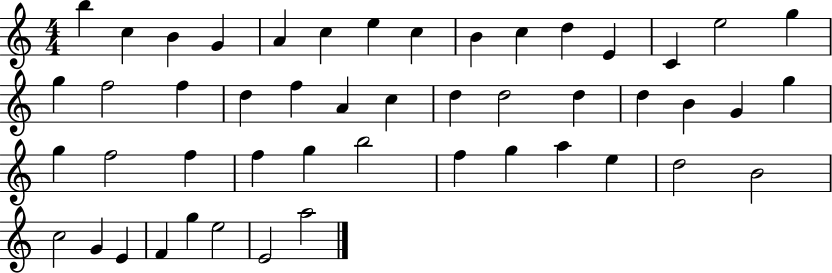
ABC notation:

X:1
T:
M:4/4
L:1/8
K:C
b2 c2 B2 G2 | A2 c2 e2 c2 | B2 c2 d2 E2 | C2 e4 g2 |
g2 f4 f2 | d2 f2 A2 c2 | d2 d4 d2 | d2 B2 G2 g2 |
g2 f4 f2 | f2 g2 b4 | f2 g2 a2 e2 | d4 B4 |
c4 G2 E2 | F2 g2 e4 | E4 a4 |]